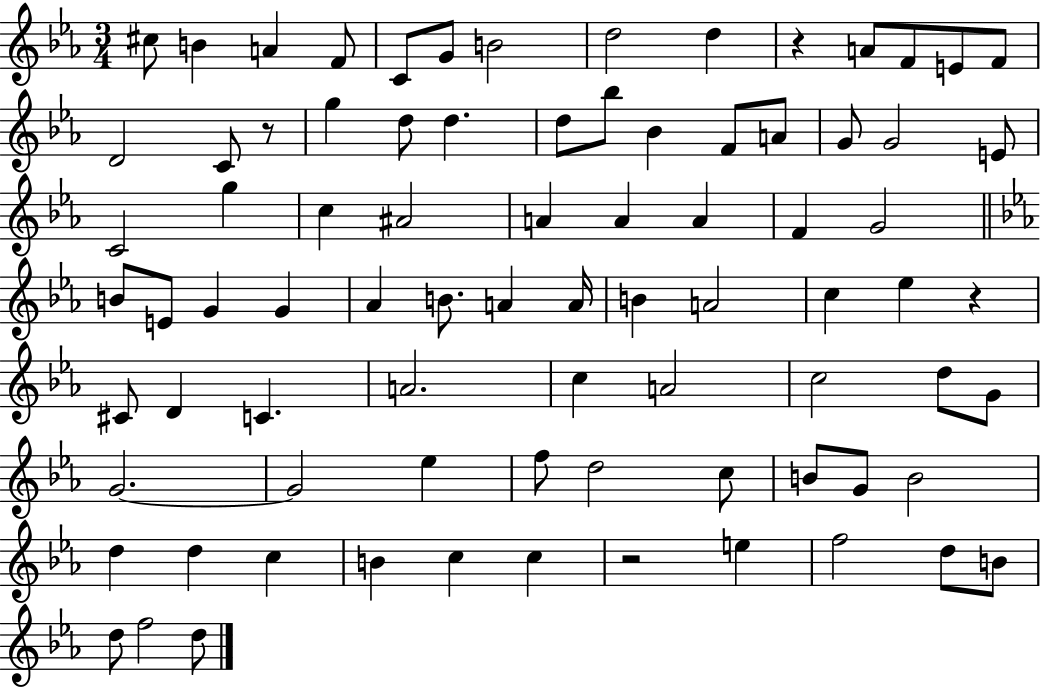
X:1
T:
M:3/4
L:1/8
K:Eb
^c =B2 =A2 F | C G =B4 | d4 d2 | z2 =A F =E F |
D4 C z | g2 d d3 | d b B2 F =A | G G4 =E |
C4 g2 | c2 ^A4 | =A2 =A2 =A2 | F2 G4 ||
K:Cm
=B =E G2 G2 | A2 =B3/2 =A2 =A/2 | =B2 =A4 | c2 e2 z2 |
^C D2 =C3 | =A6 | c2 =A4 | c4 d G |
G6- | G4 e2 | f d4 c | =B G =B4 |
d2 d2 c2 | =B2 c2 c2 | z4 =e2 | f4 d =B |
d f4 d |]